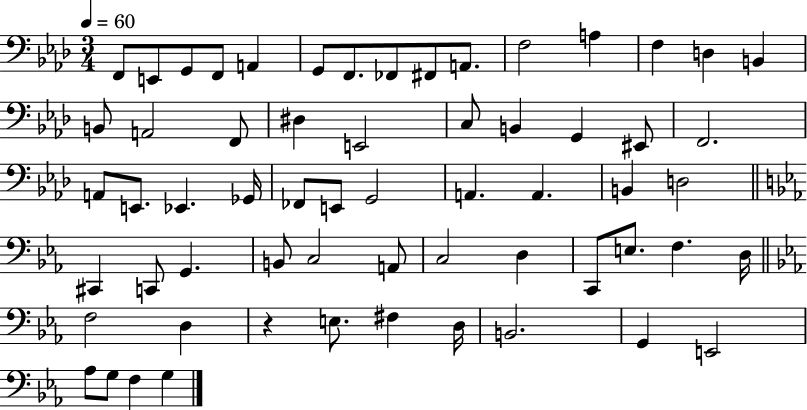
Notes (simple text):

F2/e E2/e G2/e F2/e A2/q G2/e F2/e. Fb2/e F#2/e A2/e. F3/h A3/q F3/q D3/q B2/q B2/e A2/h F2/e D#3/q E2/h C3/e B2/q G2/q E#2/e F2/h. A2/e E2/e. Eb2/q. Gb2/s Fb2/e E2/e G2/h A2/q. A2/q. B2/q D3/h C#2/q C2/e G2/q. B2/e C3/h A2/e C3/h D3/q C2/e E3/e. F3/q. D3/s F3/h D3/q R/q E3/e. F#3/q D3/s B2/h. G2/q E2/h Ab3/e G3/e F3/q G3/q